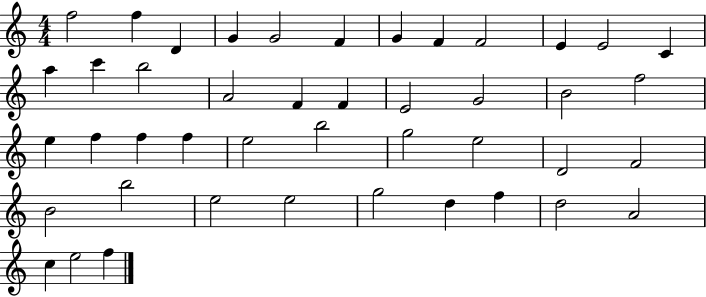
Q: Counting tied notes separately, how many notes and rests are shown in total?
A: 44